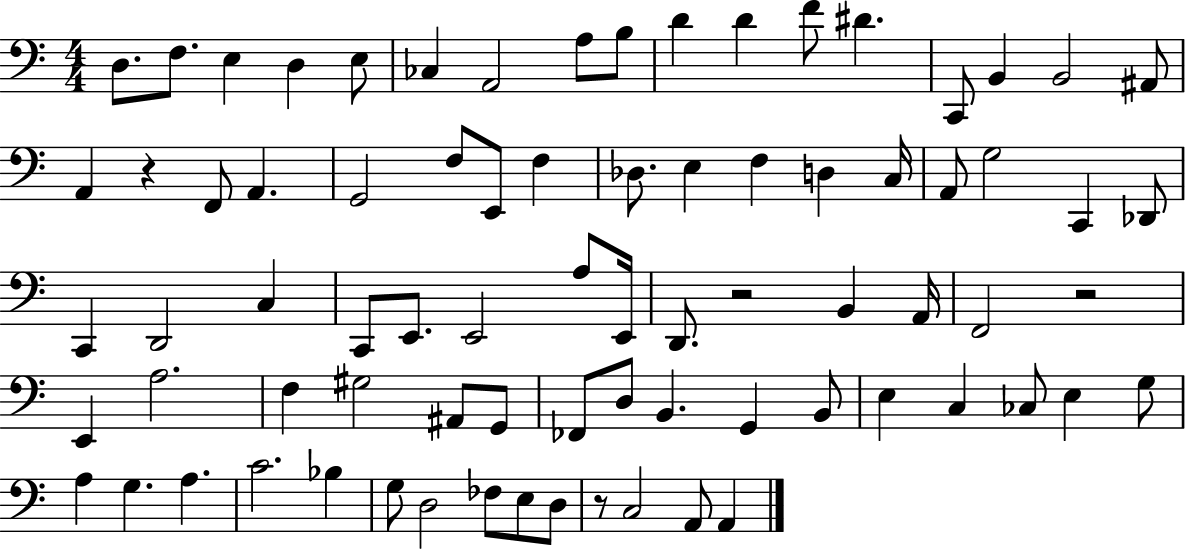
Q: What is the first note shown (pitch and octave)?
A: D3